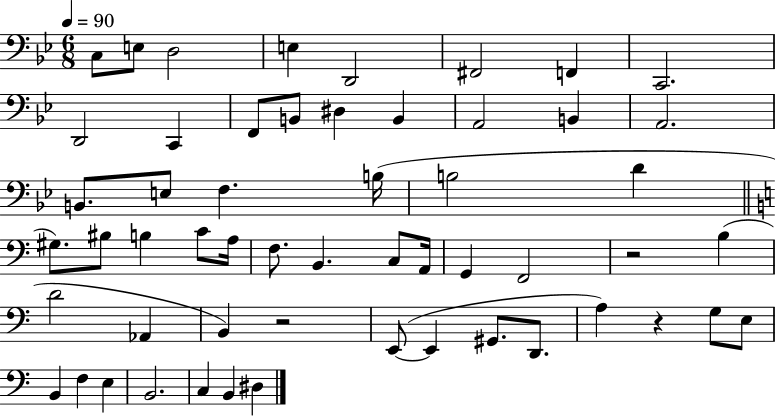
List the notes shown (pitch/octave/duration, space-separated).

C3/e E3/e D3/h E3/q D2/h F#2/h F2/q C2/h. D2/h C2/q F2/e B2/e D#3/q B2/q A2/h B2/q A2/h. B2/e. E3/e F3/q. B3/s B3/h D4/q G#3/e. B#3/e B3/q C4/e A3/s F3/e. B2/q. C3/e A2/s G2/q F2/h R/h B3/q D4/h Ab2/q B2/q R/h E2/e E2/q G#2/e. D2/e. A3/q R/q G3/e E3/e B2/q F3/q E3/q B2/h. C3/q B2/q D#3/q